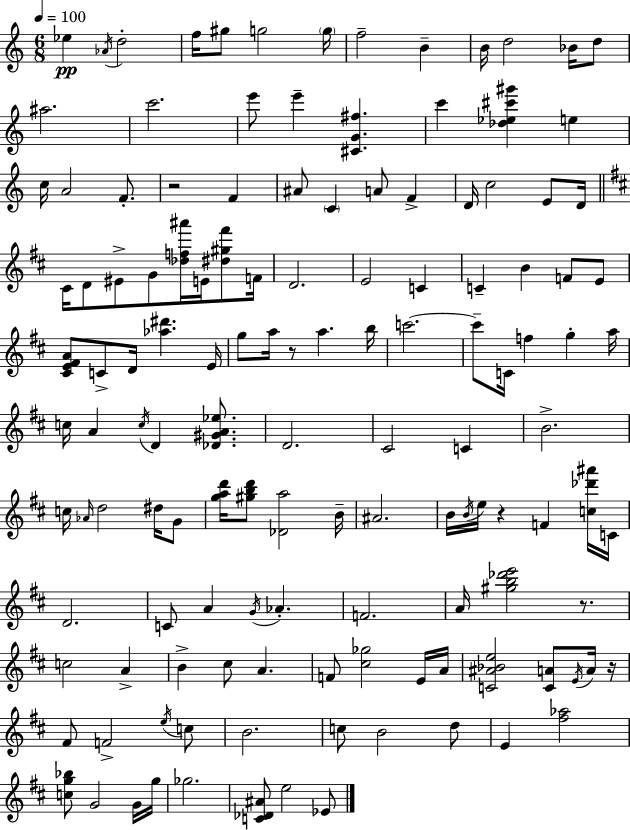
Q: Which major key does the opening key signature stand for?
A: C major